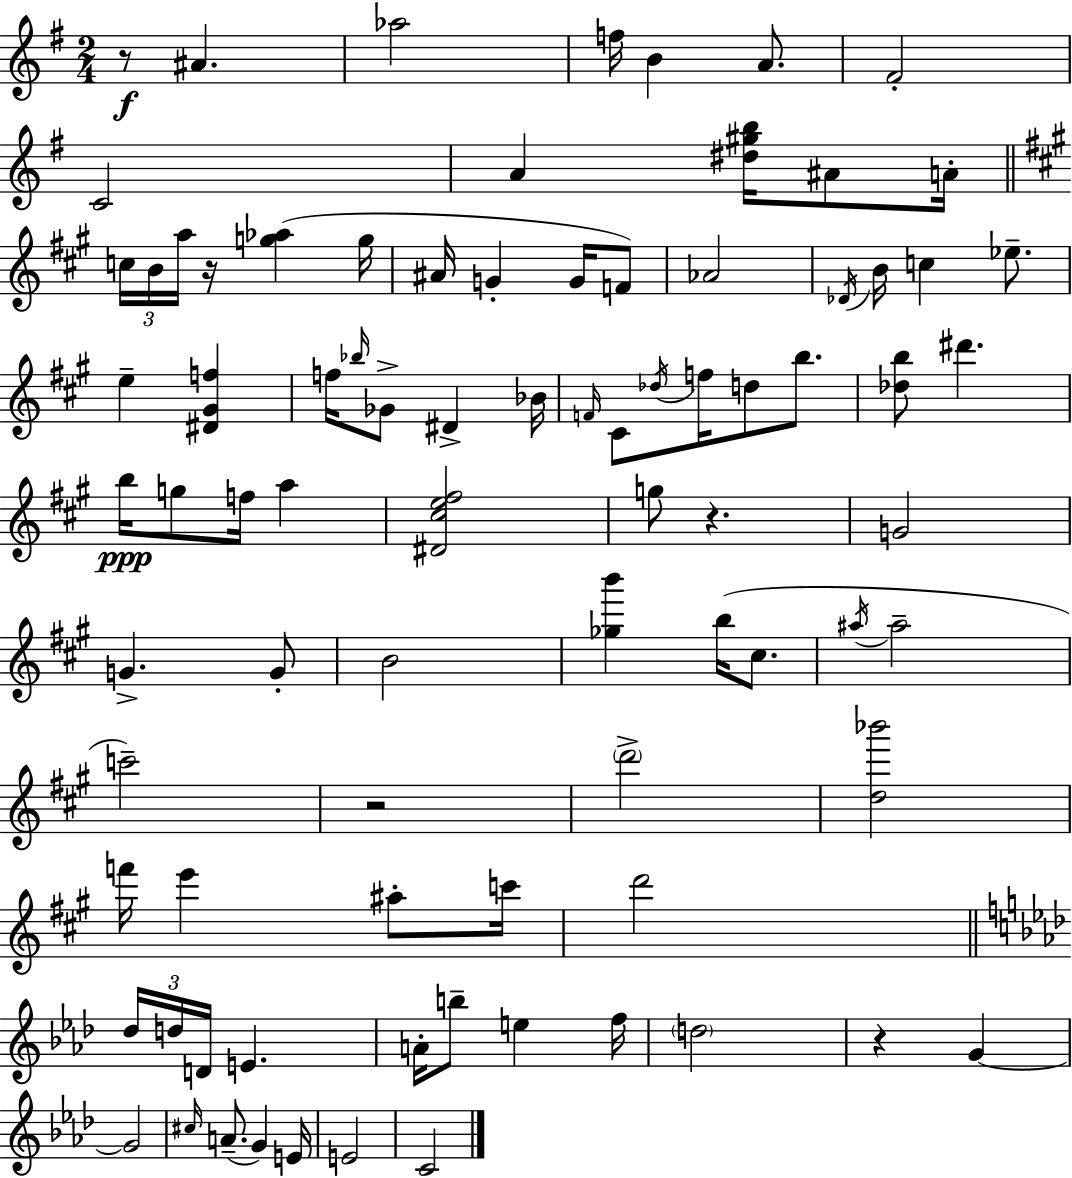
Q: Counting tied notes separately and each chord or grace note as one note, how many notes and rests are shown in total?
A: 85